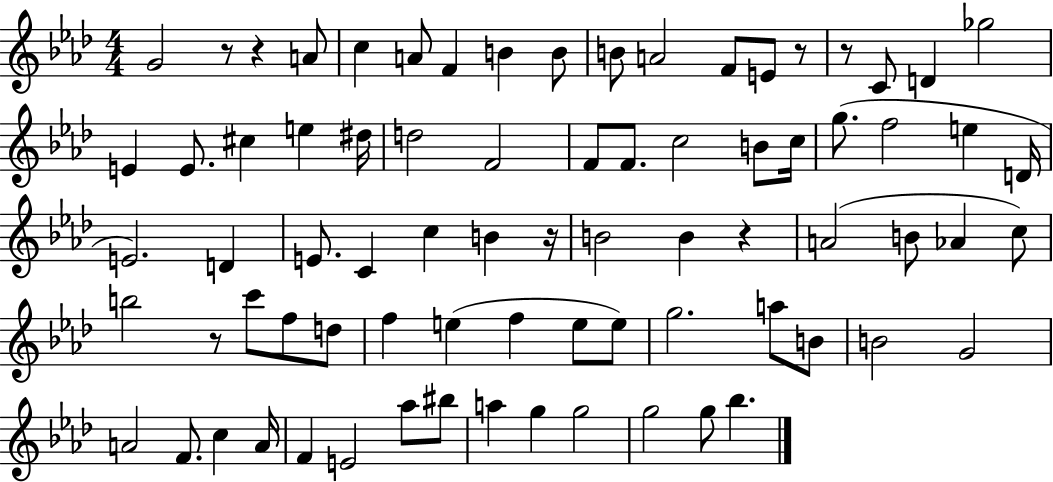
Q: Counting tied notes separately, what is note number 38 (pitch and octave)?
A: B4